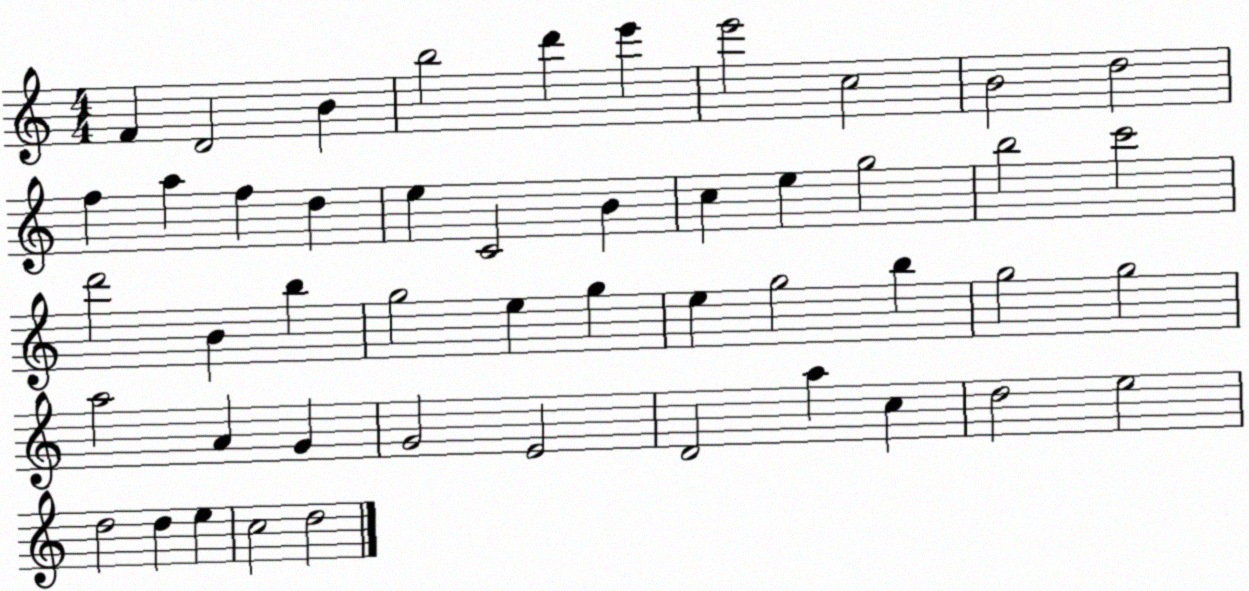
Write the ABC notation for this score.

X:1
T:
M:4/4
L:1/8
K:C
F2 D4 B2 | b4 d'2 e'2 | e'4 c4 | B4 d4 |
f2 a2 f2 d2 | e2 C4 B2 | c2 e2 g4 | b4 c'4 |
d'4 B2 b2 | g4 e2 g2 | e2 g4 b2 | g4 g4 |
a4 A2 G2 | G4 E4 | D4 a2 c2 | d4 e4 |
d4 d2 e2 | c4 d4 |]